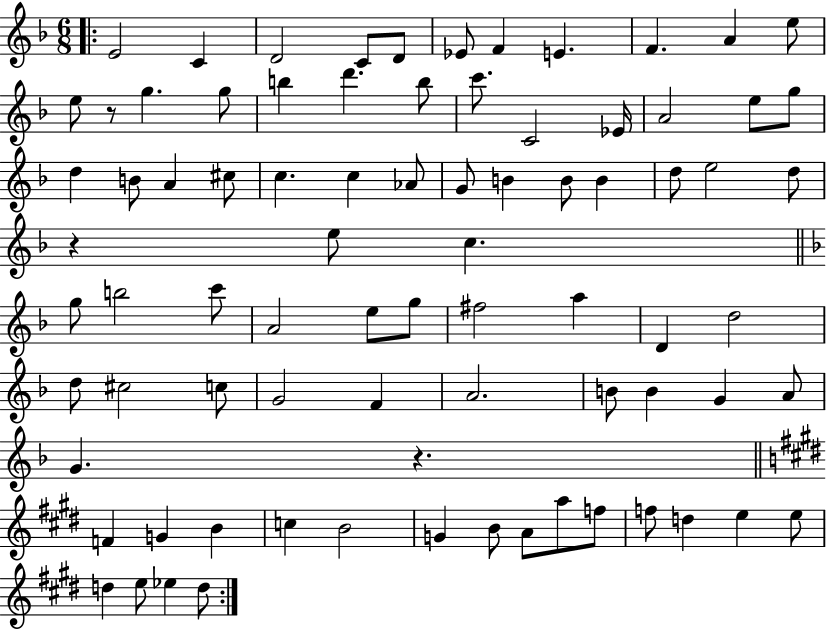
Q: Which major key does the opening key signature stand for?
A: F major